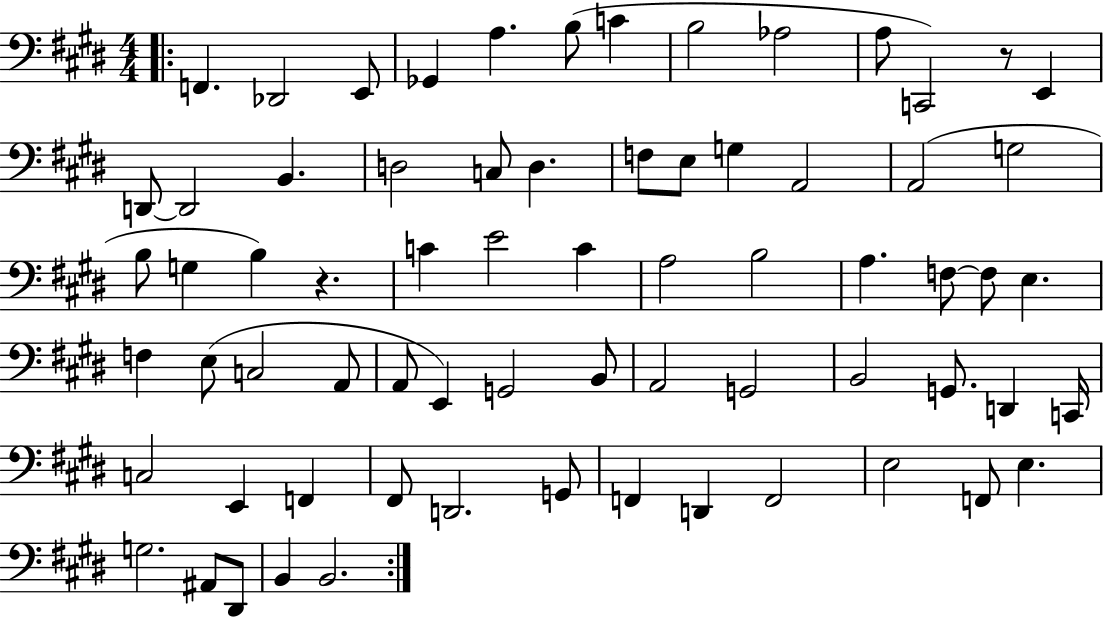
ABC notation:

X:1
T:
M:4/4
L:1/8
K:E clef=bass
|: =F,,3 _D,,4 E,, | _G,,2 A,3 (B, =C2 | B,4 _A,4 | A, =C,,4) z E,,2 |
=D,,- =D,,4 B,,3 | =D,4 =C, =D,3 | =F, E, =G,2 A,,4 | (A,,4 =G,4 |
B, =G,2 B,2) z3 | =C2 E4 =C2 | A,4 B,4 | A,3 =F,- =F, E,3 |
=F,2 (E, =C,4 A,, | A,, E,,2) =G,,4 B,, | A,,4 =G,,4 | B,,4 =G,,3/2 =D,,2 =C,,/2 |
=C,4 E,,2 =F,,2 | F,, =D,,6 =G,, | =F,,2 =D,,2 =F,,4 | E,4 =F,, E,3 |
=G,6 ^A,, D,, | B,,2 B,,6 :|